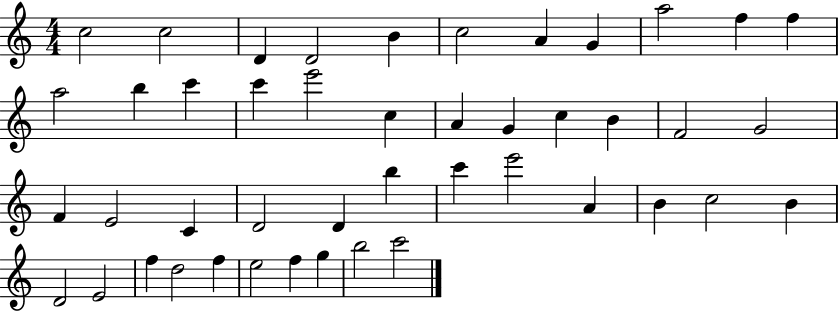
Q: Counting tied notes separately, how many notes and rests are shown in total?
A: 45